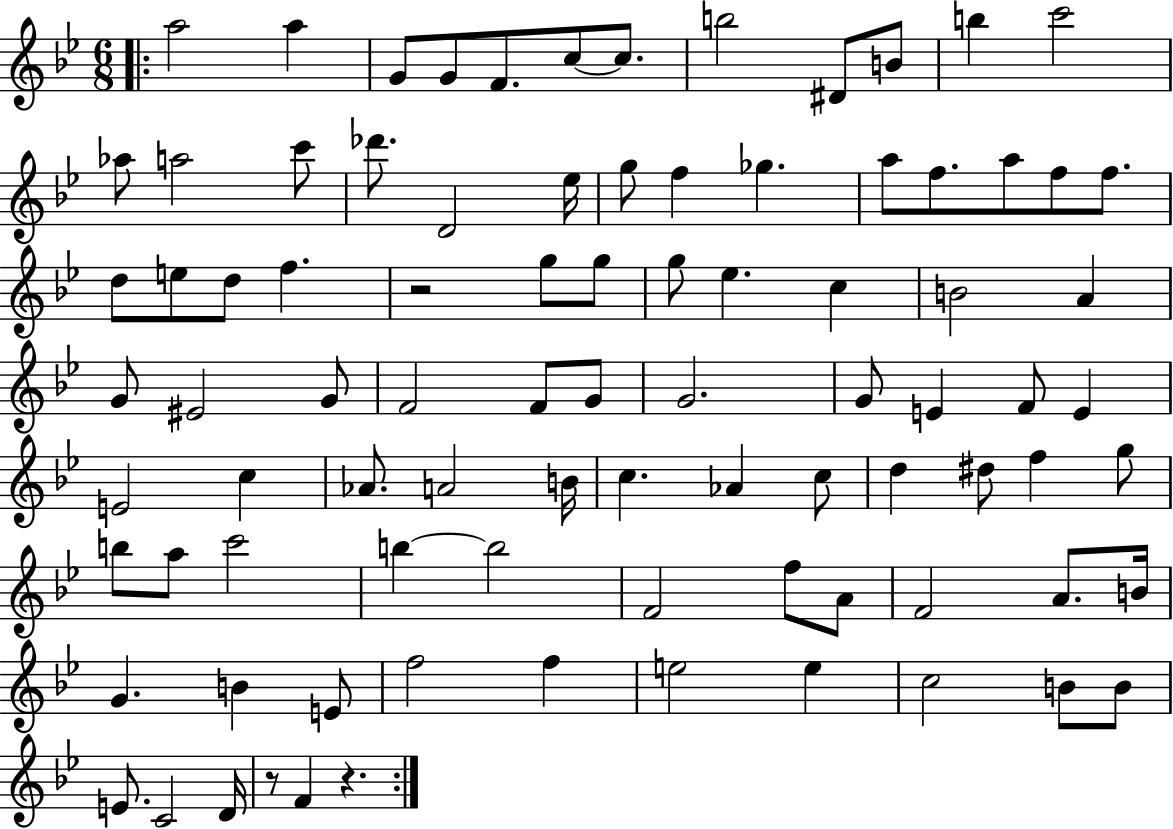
X:1
T:
M:6/8
L:1/8
K:Bb
|: a4 a2 | G G F3/2 c- c3/2 | =b4 ^D =B | =b2 c'4 |
_a =a4 c' | _d'3/2 =D4 e/2 | g f2 _g3 | a f3/2 a f f3/2 |
d =e d f3 | z4 g g | g e3 c2 | =B4 A2 |
G ^E4 G | F4 F G | G6 | G =E2 F =E2 |
=E4 c2 | _A3/2 =A4 =B/2 | c3 _A2 c | d2 ^d f2 g |
=b a c'4 | =b2- =b4 | F4 f A | F4 A3/2 =B/2 |
G3 =B2 =E | f4 f2 | =e4 =e2 | c4 =B =B |
=E3/2 C4 D/2 | z F2 z3 :|